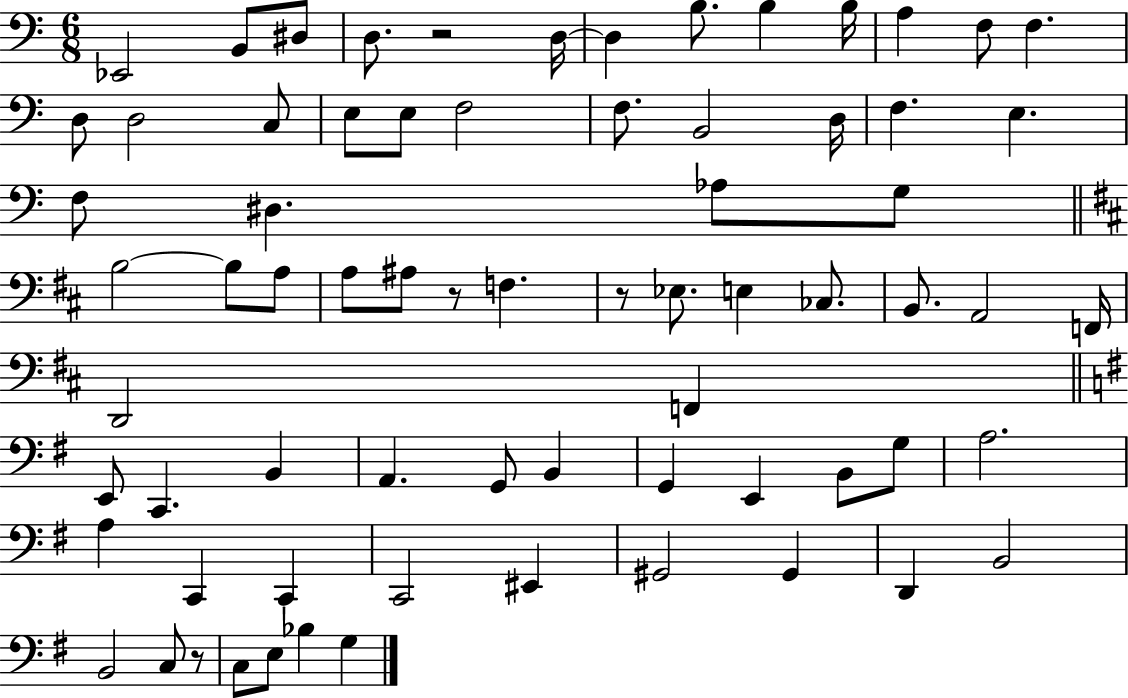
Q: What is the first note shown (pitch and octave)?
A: Eb2